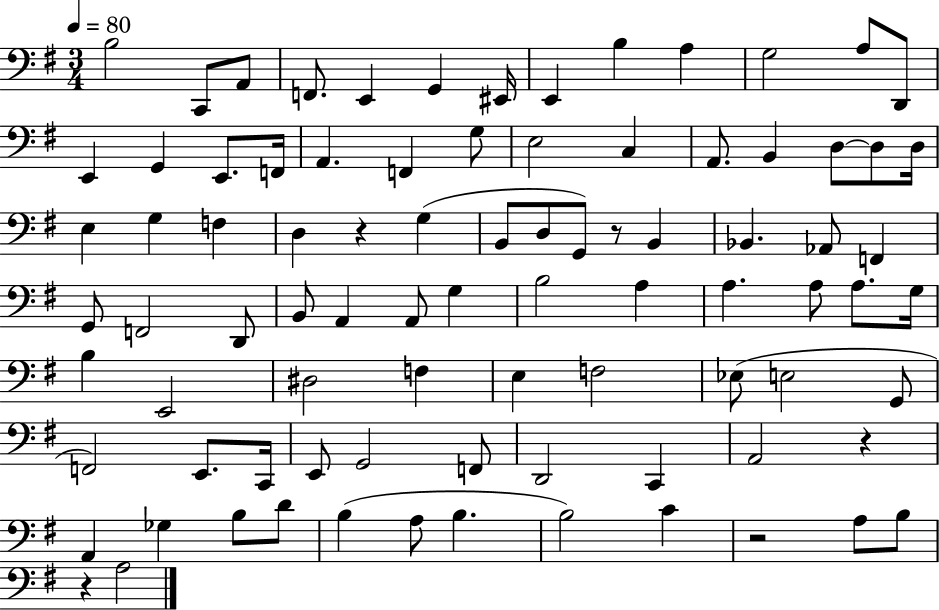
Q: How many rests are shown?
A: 5